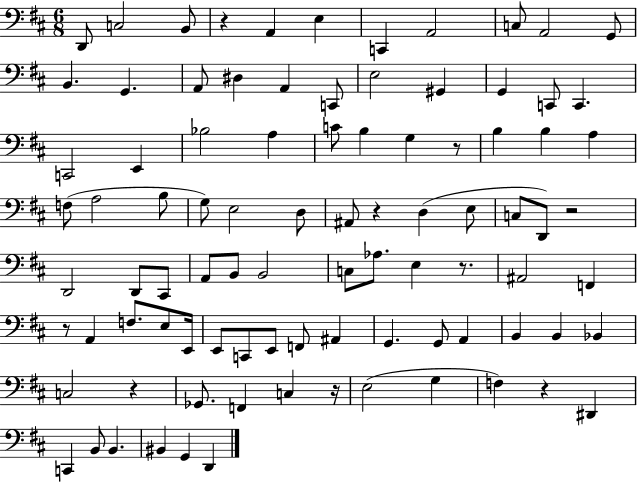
X:1
T:
M:6/8
L:1/8
K:D clef=bass
D,, =C,4 B,, | z2 A,,2 E,2 | =C,,2 A,,4 | =C, A,,4 G,, |
B,,3 G,,3 | A,, ^D,2 A,,2 =C,, | E,4 ^G,,2 | G,,2 =C,, =C,,3 |
=C,,4 E,,2 | _B,4 A,2 | =C B,2 G,2 z | B,2 B,2 A,2 |
(=F, A,4 B, | G,) E,4 D, | ^A,, z2 (D,2 E, | =C, D,,) z4 |
D,,4 D,, C,, | A,, B,, B,,4 | =C, _A,3/2 E,2 z3/2 | ^A,,4 =F,,2 |
z A,,2 =F,3/2 E, E,,/2 | E,, =C,, E,, =F,, ^A,,2 | G,,3 G,, A,,2 | B,,2 B,,2 _B,,2 |
=C,4 z2 | _G,,3/2 =F,,2 =C,2 z/2 | (E,4 G,2 | =F,2) z2 ^D,,2 |
=C,,2 B,, B,,3 | ^B,,2 G,,2 D,,2 |]